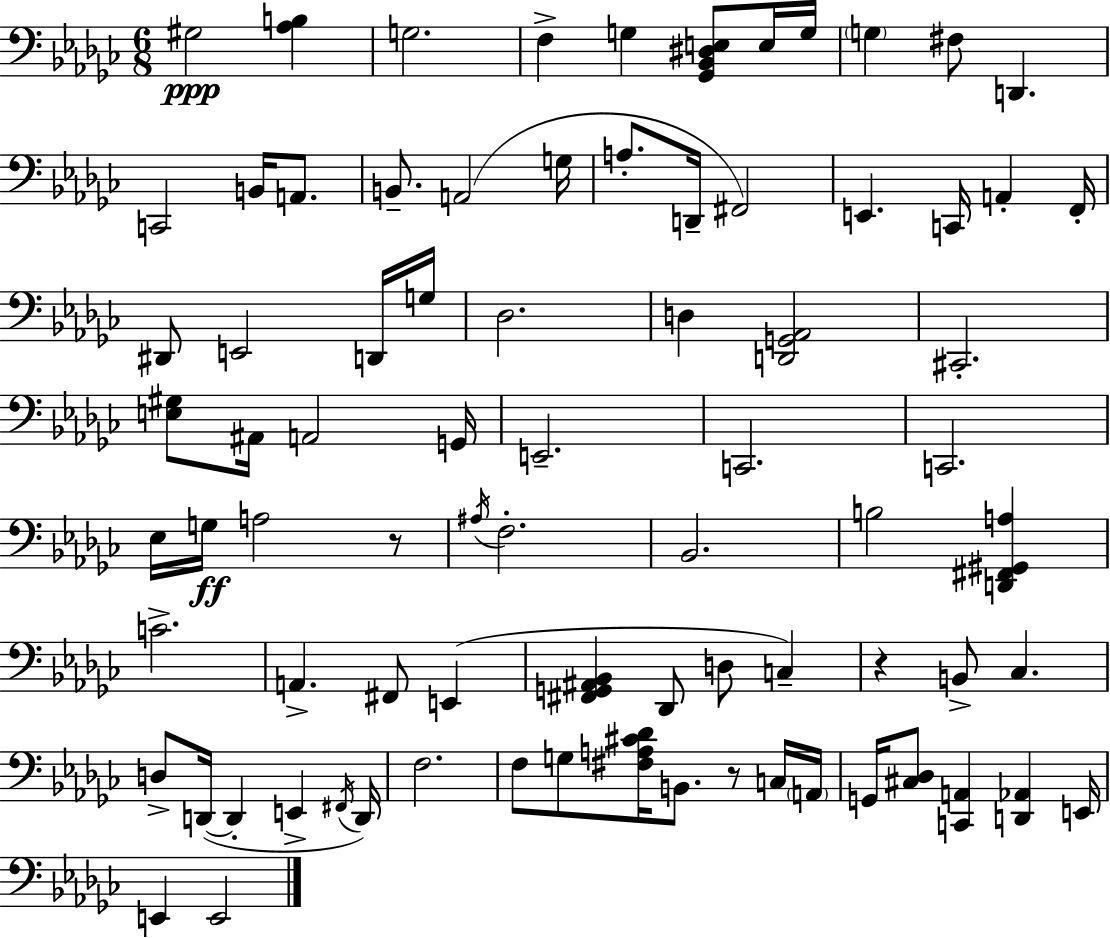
X:1
T:
M:6/8
L:1/8
K:Ebm clef=bass
!ppp!^G,4 [A,=B,]2 | =G,6 | !accent!F,2 =G,2 [_G,,B,,^D,=E,] =E,/2 =G,/2 | =G,2 ^F, =D,,3 |
=C,,4 =B,,/2 =A,,3/2 | !tenuto!=B,,3/2 (=A,,4 =G,/2 | .=A,3/2 !tenuto!=D,,/2 ^F,,4) | =E,,3 =C,,/2 .=A,,2 .F,,/2 |
^D,, =E,,4 =D,,/2 =G,/2 | D,6 | =D,2 [=D,,=G,,A,,]4 | .^C,,6 |
[=E,^G,] ^A,,/2 =A,,4 =G,,/2 | !tenuto!=E,,6 | =C,,6 | =C,,6 |
E,/2 !ff!=G,/2 =A,4 z | {/^A,/2} .F,6 | B,,6 | =B,4 [=D,,^F,,^G,,=A,]2 |
!accent!=C6 | !accent!=A,,3 ^F,, (=E,,2 | [^F,,=G,,^A,,B,,]2 D,, =D, !tenuto!=C,2) | z2 !accent!=B,, C,3 |
!accent!=D, (=D,,/2- .=D,,2 !accent!=E,,2 {/^F,,/2} =D,,/2) | F,6 | F, =G, [^F,=A,^CD]/2 =B,,3/2 z =C,/2 =A,,/2 | =G,,/2 [^C,D,] [=C,,=A,,]2 [=D,,_A,,]2 =E,,/2 |
=E,,2 =E,,4 |]